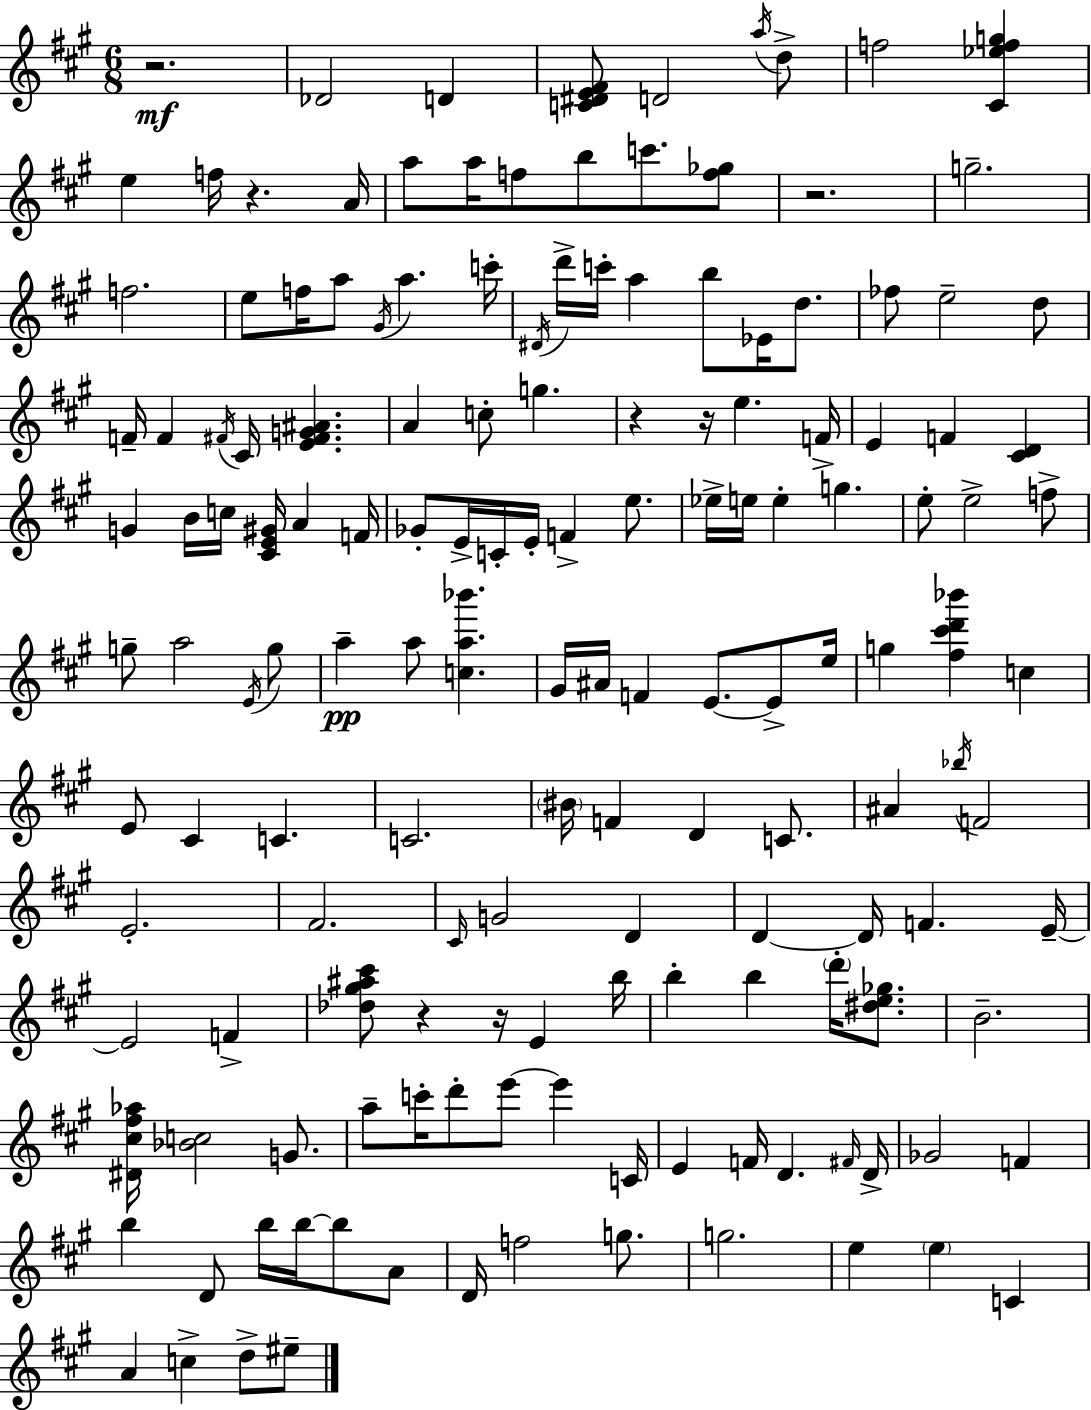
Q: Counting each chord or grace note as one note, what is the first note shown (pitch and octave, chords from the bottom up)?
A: Db4